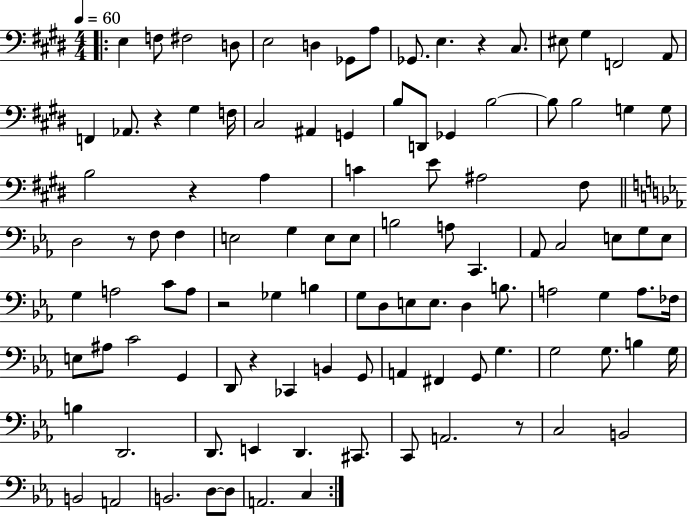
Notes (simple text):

E3/q F3/e F#3/h D3/e E3/h D3/q Gb2/e A3/e Gb2/e. E3/q. R/q C#3/e. E#3/e G#3/q F2/h A2/e F2/q Ab2/e. R/q G#3/q F3/s C#3/h A#2/q G2/q B3/e D2/e Gb2/q B3/h B3/e B3/h G3/q G3/e B3/h R/q A3/q C4/q E4/e A#3/h F#3/e D3/h R/e F3/e F3/q E3/h G3/q E3/e E3/e B3/h A3/e C2/q. Ab2/e C3/h E3/e G3/e E3/e G3/q A3/h C4/e A3/e R/h Gb3/q B3/q G3/e D3/e E3/e E3/e. D3/q B3/e. A3/h G3/q A3/e. Fb3/s E3/e A#3/e C4/h G2/q D2/e R/q Cb2/q B2/q G2/e A2/q F#2/q G2/e G3/q. G3/h G3/e. B3/q G3/s B3/q D2/h. D2/e. E2/q D2/q. C#2/e. C2/e A2/h. R/e C3/h B2/h B2/h A2/h B2/h. D3/e D3/e A2/h. C3/q